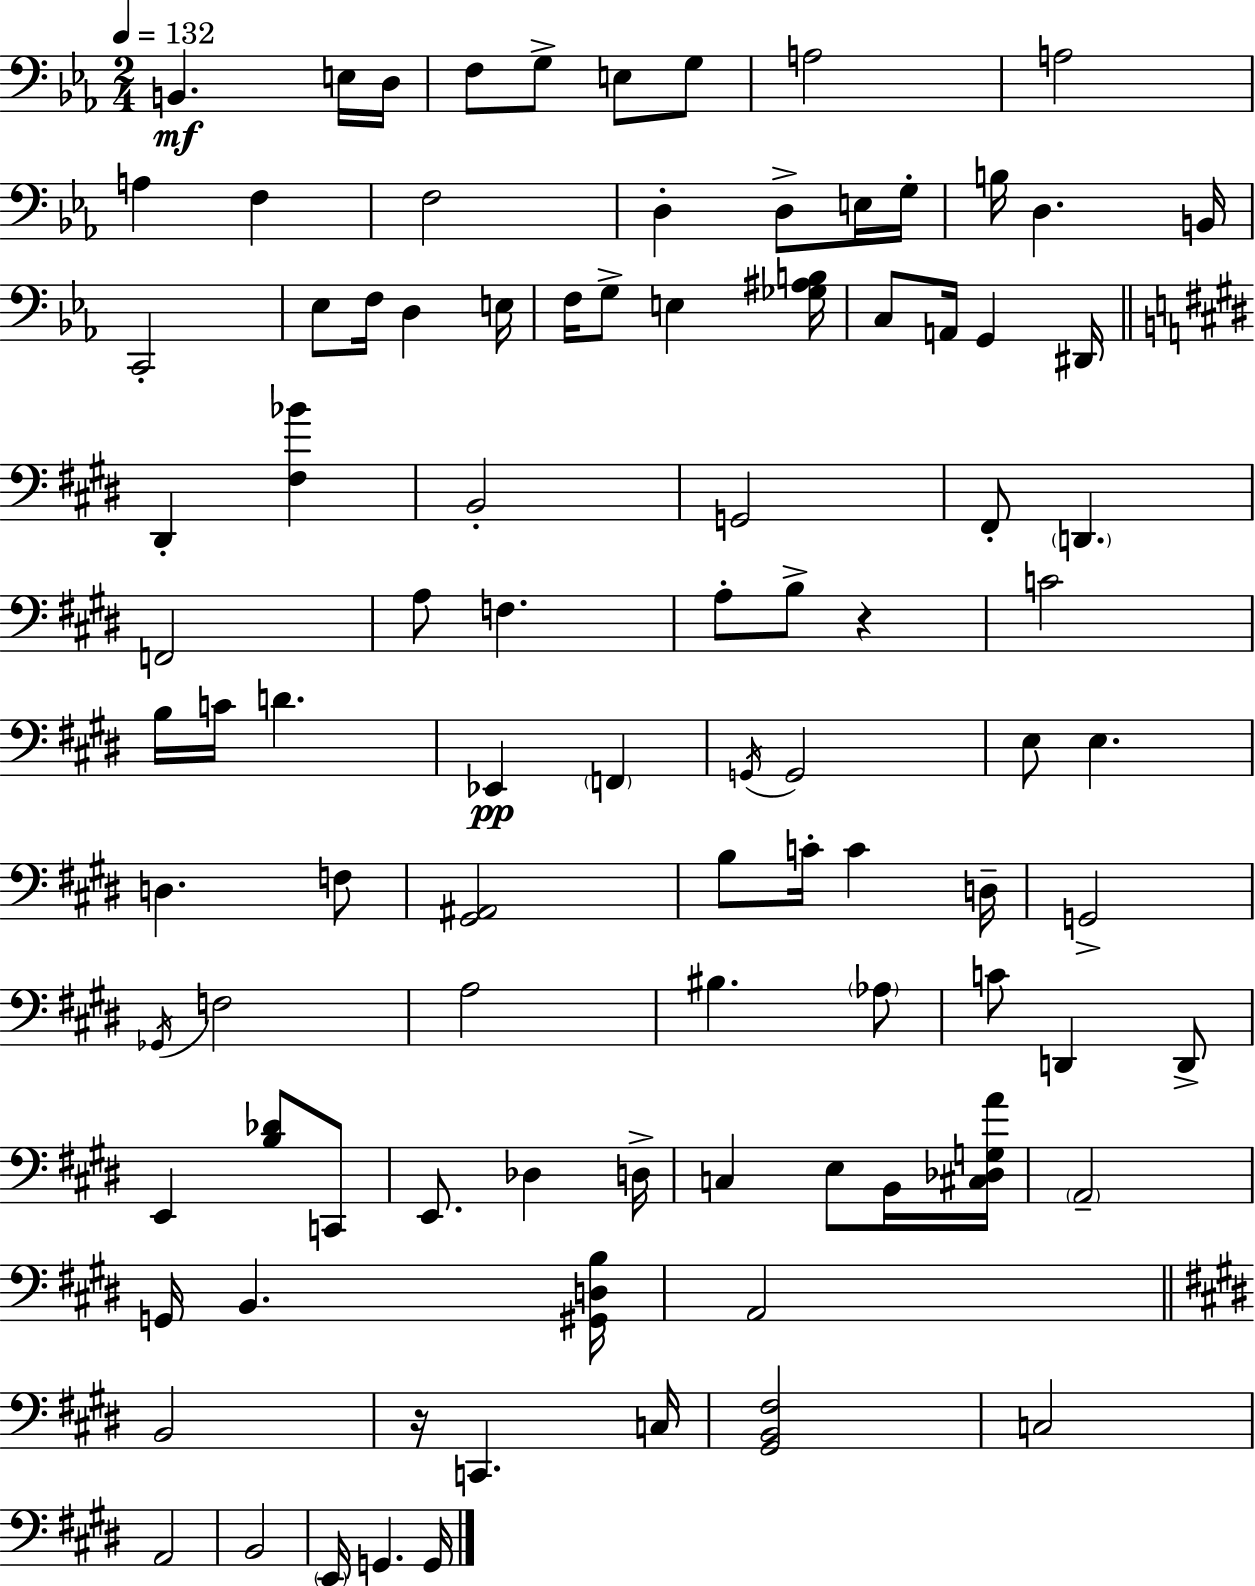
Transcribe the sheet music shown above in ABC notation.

X:1
T:
M:2/4
L:1/8
Q:1/4=132
K:Cm clef=bass
!mf!=B,,3 =E,/2 D,/2 | F, !accent!G, =E, G, | =A,4 | =A,4 |
=A,2 F,2 | F,4 | .D,2 !accent!D, =E,/2 .G,/2 | =B,/2 D,3 =B,,/2 |
.C,,4 | E, F,/2 D,2 =E,/2 | F,/2 !accent!G, =E,2 [_G,^A,=B,]/2 | C, =A,,/2 G,,2 ^D,,/2 ||
K:E clef=bass
.D,,2 [F,_B]2 | .B,,4 | =G,,4 | .F,, =D,,3 |
=F,,4 | A, =F,3 | .A, !accent!B, z2 | =C4 |
B,/2 =C/2 =D3 | !pp!_E,,2 =F,,2 | {/=G,,/2} =G,,4 | E, E,3 |
=D,3 =F, | [G,,^A,,]4 | B, .=C/2 =C2 !tenuto!=D,/2 | !accent!=G,,4 |
{/_G,,/2} =F,4 | A,4 | ^B,3 _A, | =C =D,,2 !accent!=D,, |
E,,2 [B,_D] =C,, | E,,3/2 _D,2 !accent!=D,/2 | =C,2 E, B,,/2 [^C,_D,=G,A]/2 | !tenuto!A,,4 |
=G,,/2 B,,3 [^G,,=D,B,]/2 | A,,4 ||
K:E clef=bass
B,,4 | z/2 =C,,3 =C,/2 | [G,,B,,F,]4 | =C,4 |
A,,4 | B,,4 | E,,/2 =G,,3 =G,,/2 |]